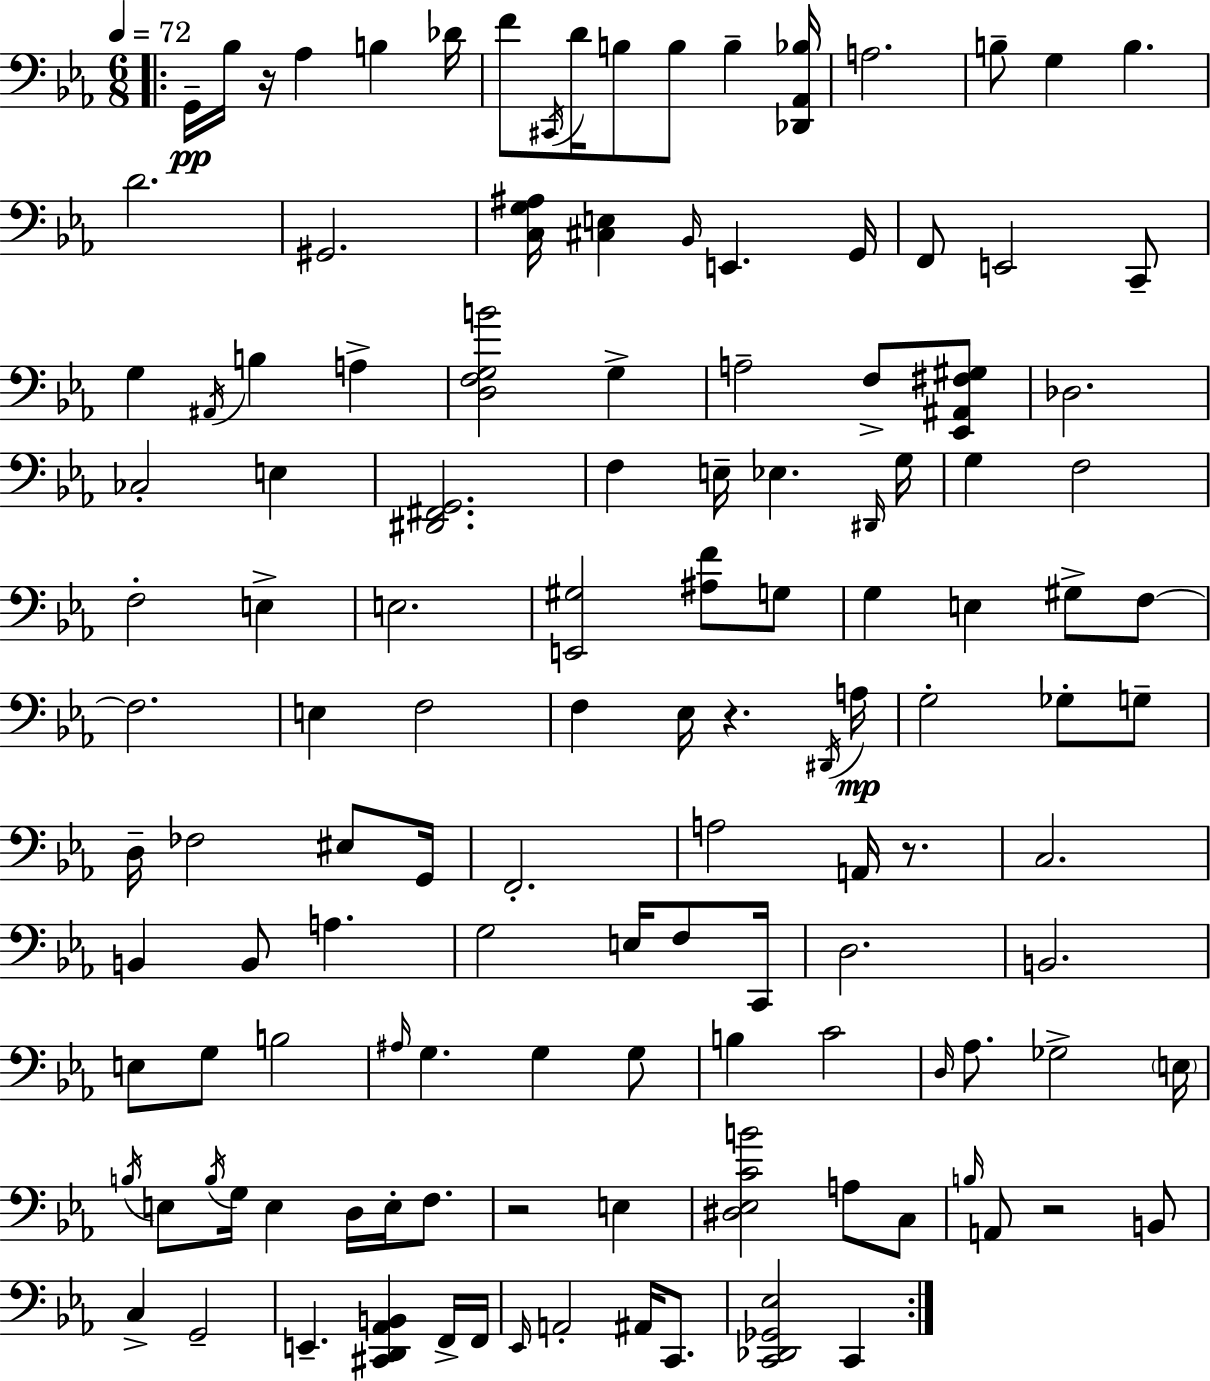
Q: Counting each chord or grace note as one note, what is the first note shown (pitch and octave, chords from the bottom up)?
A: G2